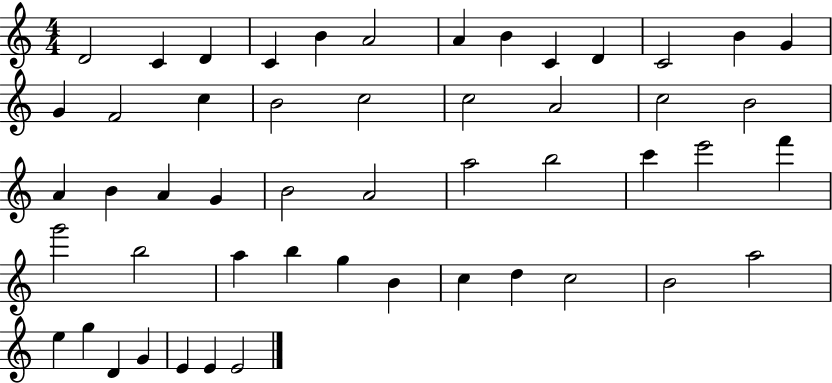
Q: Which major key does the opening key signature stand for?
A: C major